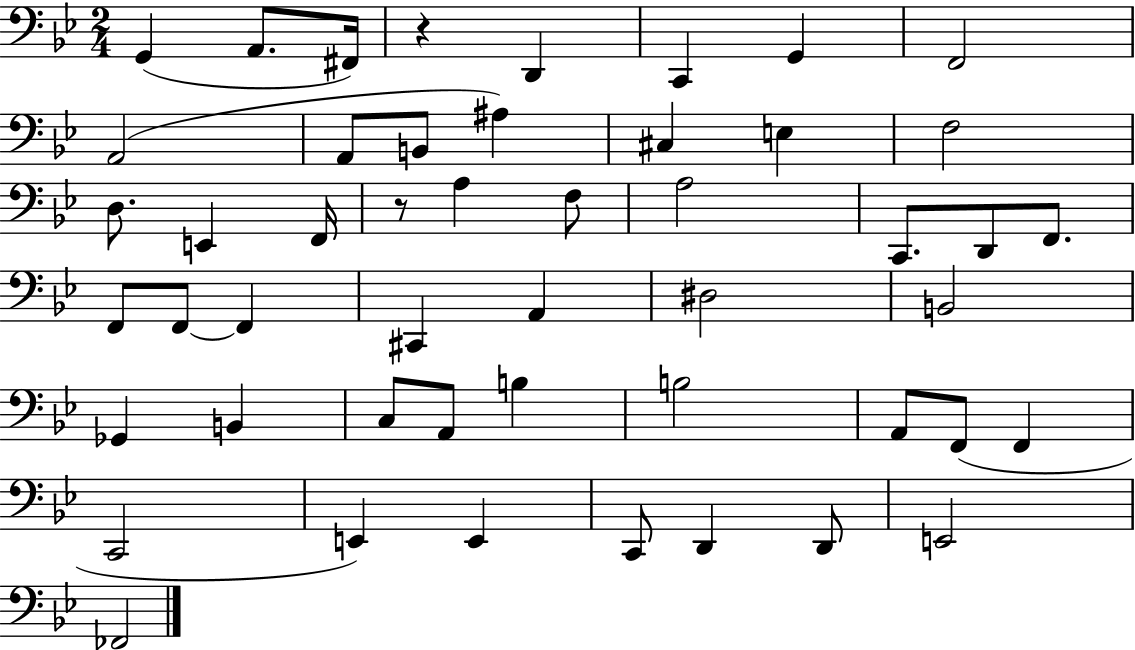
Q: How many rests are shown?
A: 2